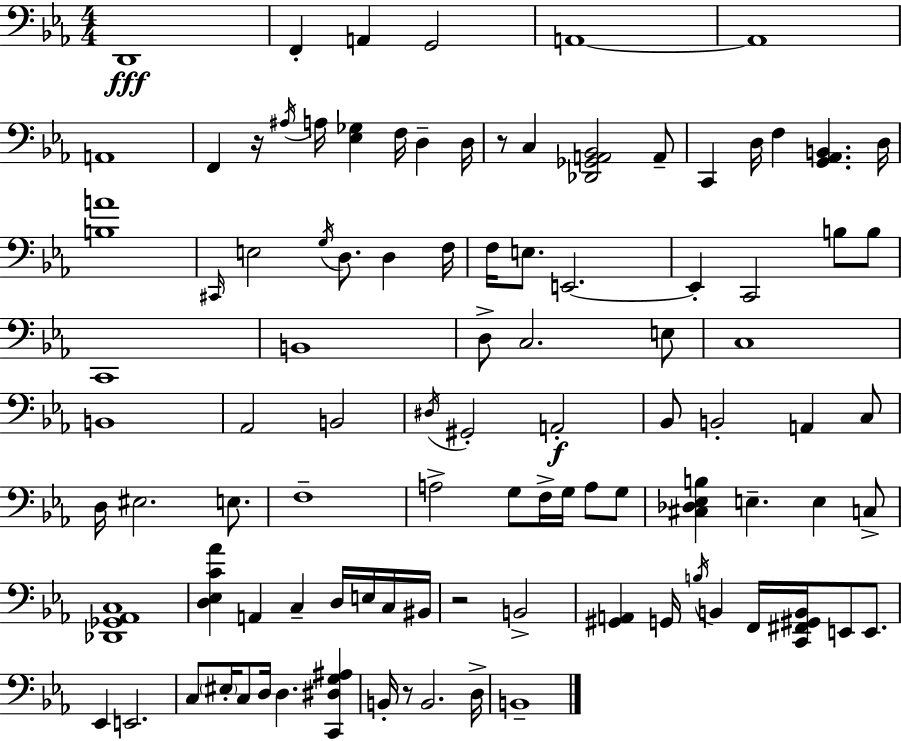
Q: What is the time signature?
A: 4/4